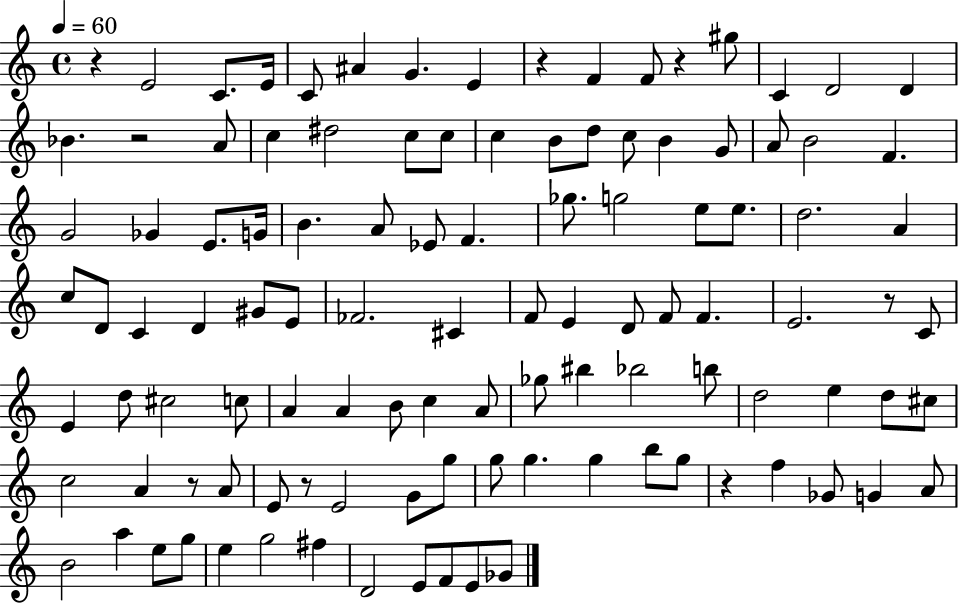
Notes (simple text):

R/q E4/h C4/e. E4/s C4/e A#4/q G4/q. E4/q R/q F4/q F4/e R/q G#5/e C4/q D4/h D4/q Bb4/q. R/h A4/e C5/q D#5/h C5/e C5/e C5/q B4/e D5/e C5/e B4/q G4/e A4/e B4/h F4/q. G4/h Gb4/q E4/e. G4/s B4/q. A4/e Eb4/e F4/q. Gb5/e. G5/h E5/e E5/e. D5/h. A4/q C5/e D4/e C4/q D4/q G#4/e E4/e Fb4/h. C#4/q F4/e E4/q D4/e F4/e F4/q. E4/h. R/e C4/e E4/q D5/e C#5/h C5/e A4/q A4/q B4/e C5/q A4/e Gb5/e B#5/q Bb5/h B5/e D5/h E5/q D5/e C#5/e C5/h A4/q R/e A4/e E4/e R/e E4/h G4/e G5/e G5/e G5/q. G5/q B5/e G5/e R/q F5/q Gb4/e G4/q A4/e B4/h A5/q E5/e G5/e E5/q G5/h F#5/q D4/h E4/e F4/e E4/e Gb4/e